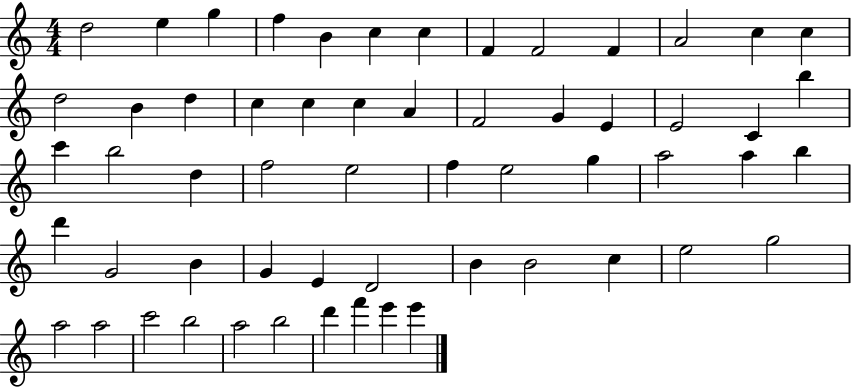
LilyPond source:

{
  \clef treble
  \numericTimeSignature
  \time 4/4
  \key c \major
  d''2 e''4 g''4 | f''4 b'4 c''4 c''4 | f'4 f'2 f'4 | a'2 c''4 c''4 | \break d''2 b'4 d''4 | c''4 c''4 c''4 a'4 | f'2 g'4 e'4 | e'2 c'4 b''4 | \break c'''4 b''2 d''4 | f''2 e''2 | f''4 e''2 g''4 | a''2 a''4 b''4 | \break d'''4 g'2 b'4 | g'4 e'4 d'2 | b'4 b'2 c''4 | e''2 g''2 | \break a''2 a''2 | c'''2 b''2 | a''2 b''2 | d'''4 f'''4 e'''4 e'''4 | \break \bar "|."
}